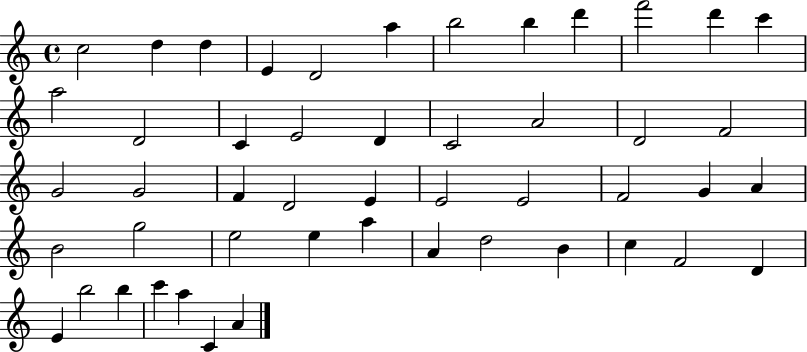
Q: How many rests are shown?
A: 0